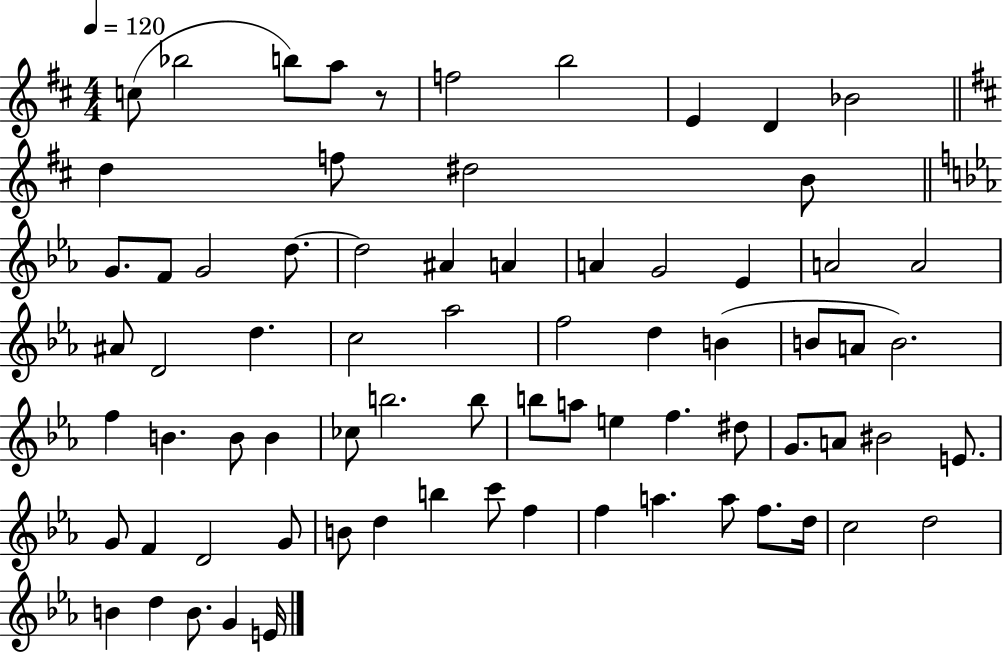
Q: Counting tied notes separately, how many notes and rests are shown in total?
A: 74